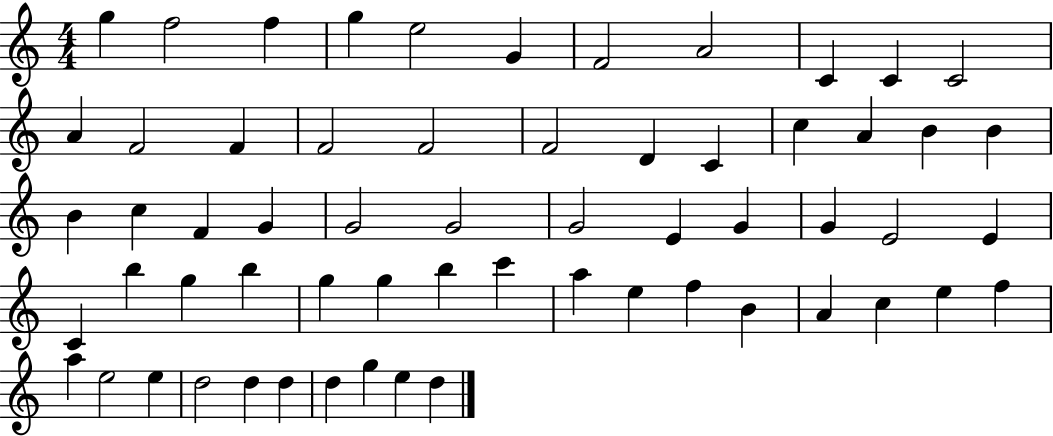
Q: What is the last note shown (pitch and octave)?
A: D5